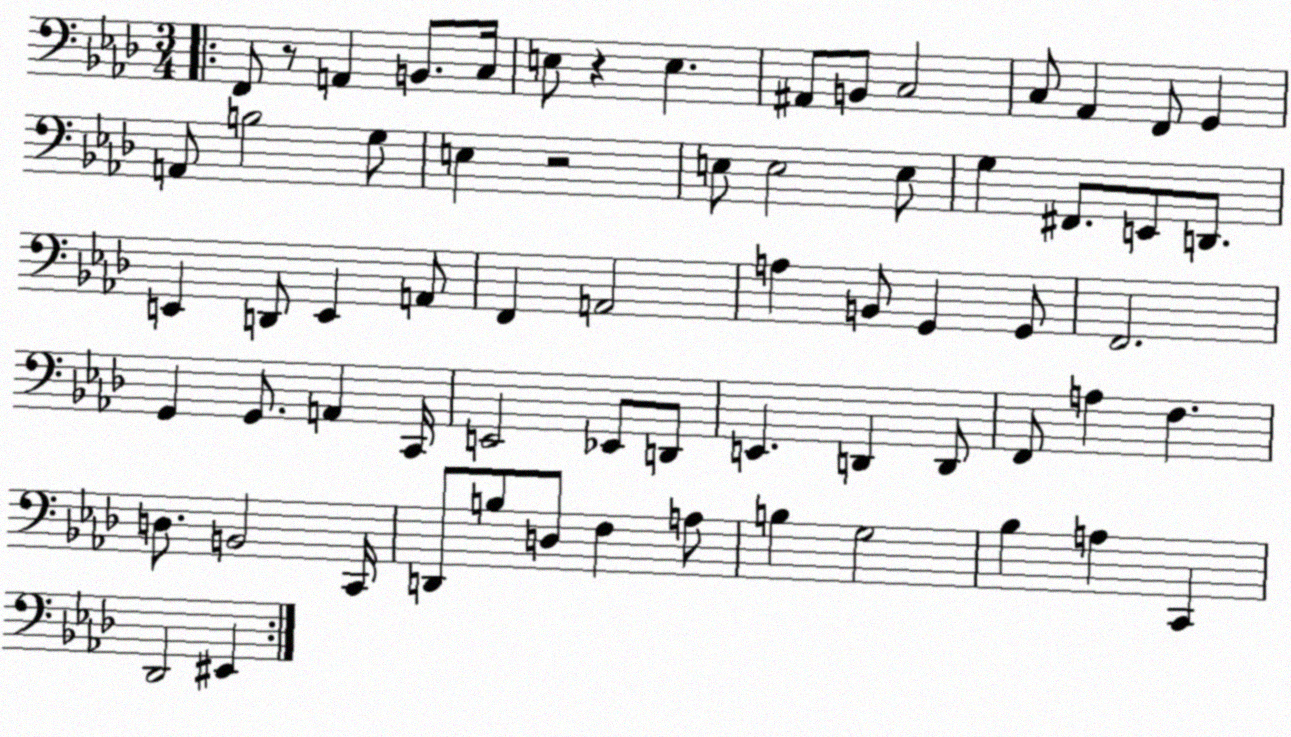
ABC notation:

X:1
T:
M:3/4
L:1/8
K:Ab clef=bass
|: F,, z =A,,2 =B,,3/2 C,/2 | =E, z2 =E,3 | ^A,, =B,, C,4 | C, A,,2 F,, G,,2 |
=A,, =B,4 G, | =E,2 z4 | =E, =E,4 =E, | G,2 ^F,,3/2 =E,, =D,,3/2 |
=E,,2 =D,, =E,,2 =A,, | F,,2 =A,,4 | =A,2 =B,, G,,2 G,, | F,,6 |
G,,2 G,,3/2 =A,,2 C,,/2 | =E,,4 _E,, =D,, | =E,,3 =D,,2 =D,, | F,, =A,2 F,3 |
=D,3/2 =B,,4 C,,/2 | =D,, =B, =D, F,2 =A, | =B,2 G,4 | B,2 =A,2 C,,2 |
D,,4 ^E,,2 :|